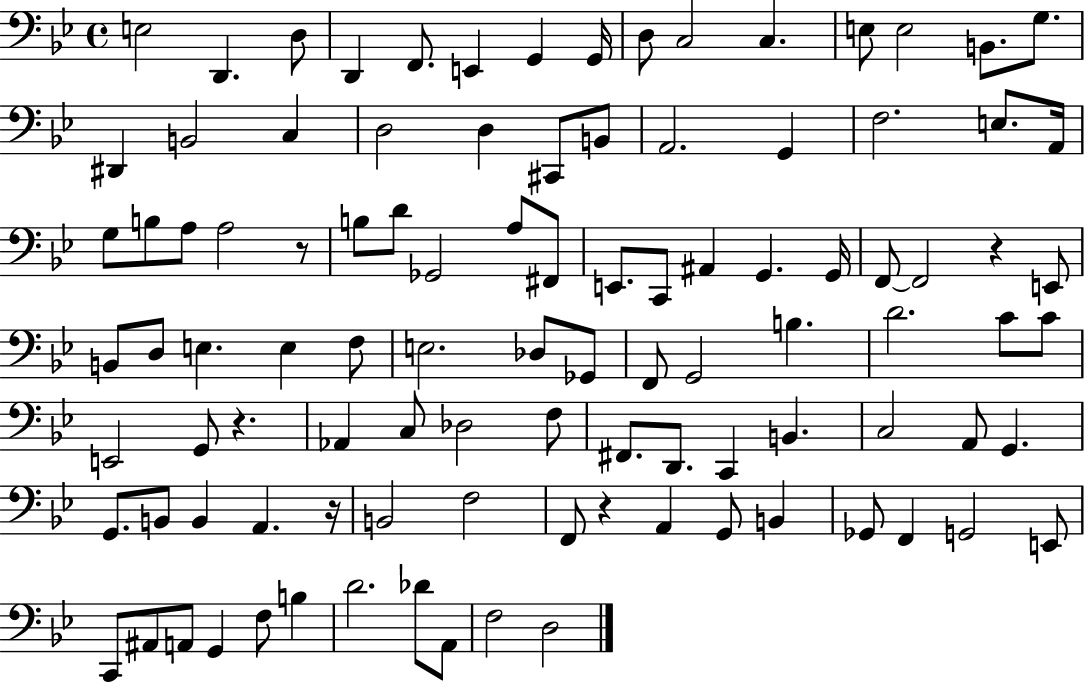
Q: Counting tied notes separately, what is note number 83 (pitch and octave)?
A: F2